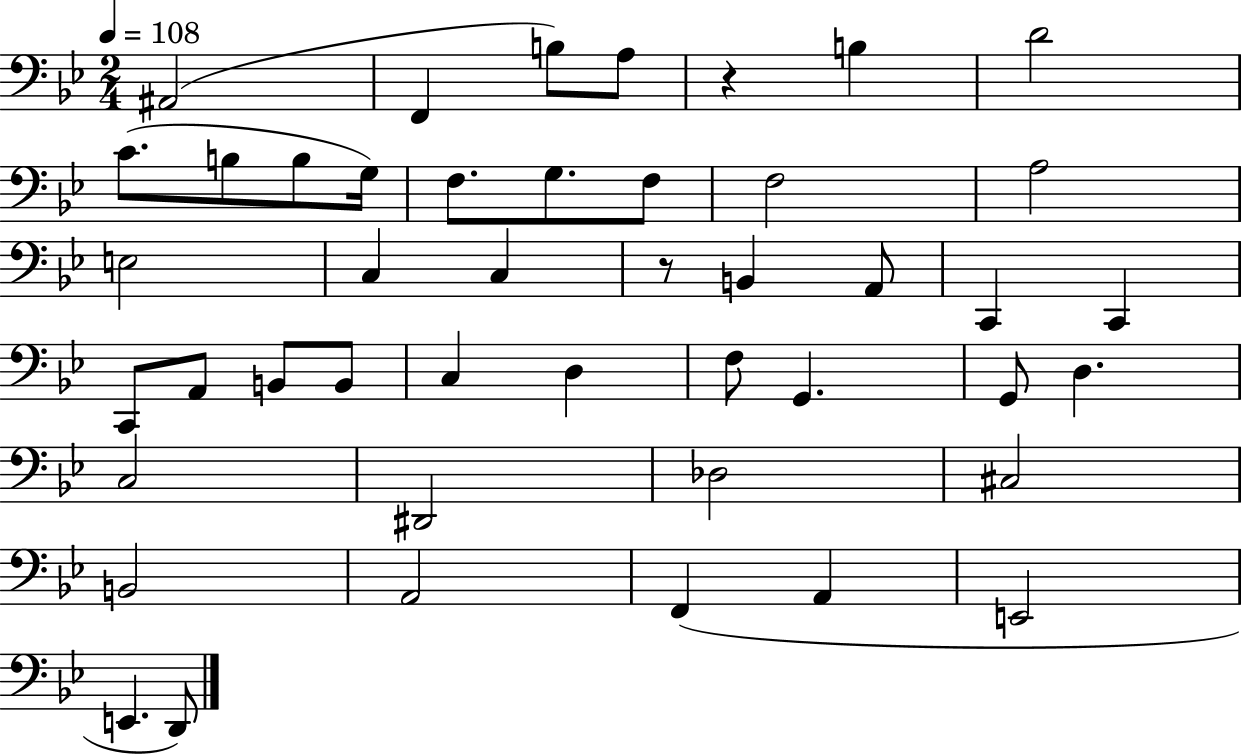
{
  \clef bass
  \numericTimeSignature
  \time 2/4
  \key bes \major
  \tempo 4 = 108
  ais,2( | f,4 b8) a8 | r4 b4 | d'2 | \break c'8.( b8 b8 g16) | f8. g8. f8 | f2 | a2 | \break e2 | c4 c4 | r8 b,4 a,8 | c,4 c,4 | \break c,8 a,8 b,8 b,8 | c4 d4 | f8 g,4. | g,8 d4. | \break c2 | dis,2 | des2 | cis2 | \break b,2 | a,2 | f,4( a,4 | e,2 | \break e,4. d,8) | \bar "|."
}